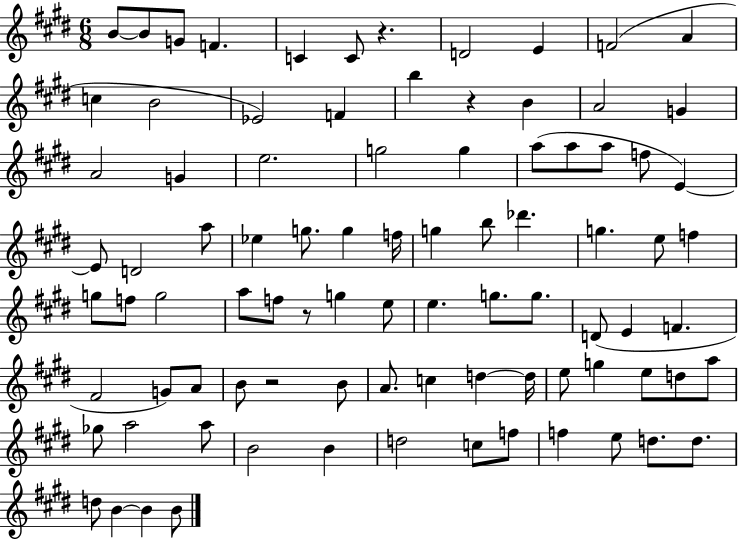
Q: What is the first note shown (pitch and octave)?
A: B4